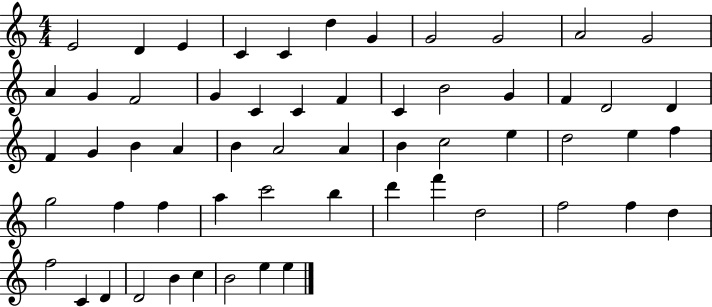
X:1
T:
M:4/4
L:1/8
K:C
E4 D2 E2 | C2 C2 d2 G2 | G4 G4 | A4 G4 |
A2 G2 F4 | G2 C2 C2 F2 | C2 B4 G2 | F2 D4 D2 |
F2 G2 B2 A2 | B2 A4 A2 | B2 c4 e2 | d4 e2 f2 |
g4 f2 f2 | a2 c'4 b2 | d'2 f'2 d4 | f4 f2 d2 |
f4 C2 D2 | D4 B2 c2 | B4 e2 e2 |]